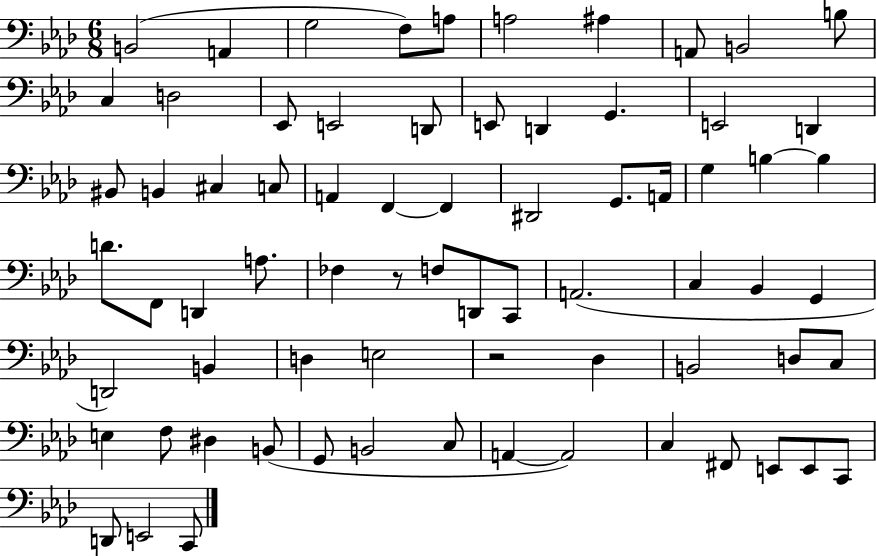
B2/h A2/q G3/h F3/e A3/e A3/h A#3/q A2/e B2/h B3/e C3/q D3/h Eb2/e E2/h D2/e E2/e D2/q G2/q. E2/h D2/q B#2/e B2/q C#3/q C3/e A2/q F2/q F2/q D#2/h G2/e. A2/s G3/q B3/q B3/q D4/e. F2/e D2/q A3/e. Fb3/q R/e F3/e D2/e C2/e A2/h. C3/q Bb2/q G2/q D2/h B2/q D3/q E3/h R/h Db3/q B2/h D3/e C3/e E3/q F3/e D#3/q B2/e G2/e B2/h C3/e A2/q A2/h C3/q F#2/e E2/e E2/e C2/e D2/e E2/h C2/e